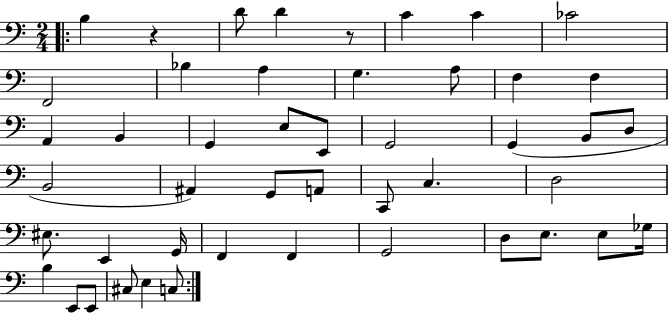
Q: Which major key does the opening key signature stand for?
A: C major